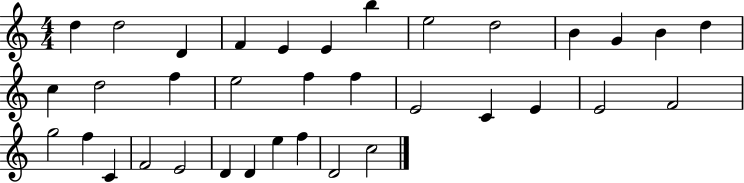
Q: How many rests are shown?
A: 0